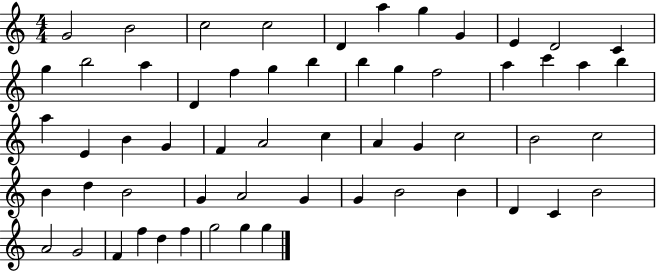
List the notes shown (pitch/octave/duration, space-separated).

G4/h B4/h C5/h C5/h D4/q A5/q G5/q G4/q E4/q D4/h C4/q G5/q B5/h A5/q D4/q F5/q G5/q B5/q B5/q G5/q F5/h A5/q C6/q A5/q B5/q A5/q E4/q B4/q G4/q F4/q A4/h C5/q A4/q G4/q C5/h B4/h C5/h B4/q D5/q B4/h G4/q A4/h G4/q G4/q B4/h B4/q D4/q C4/q B4/h A4/h G4/h F4/q F5/q D5/q F5/q G5/h G5/q G5/q